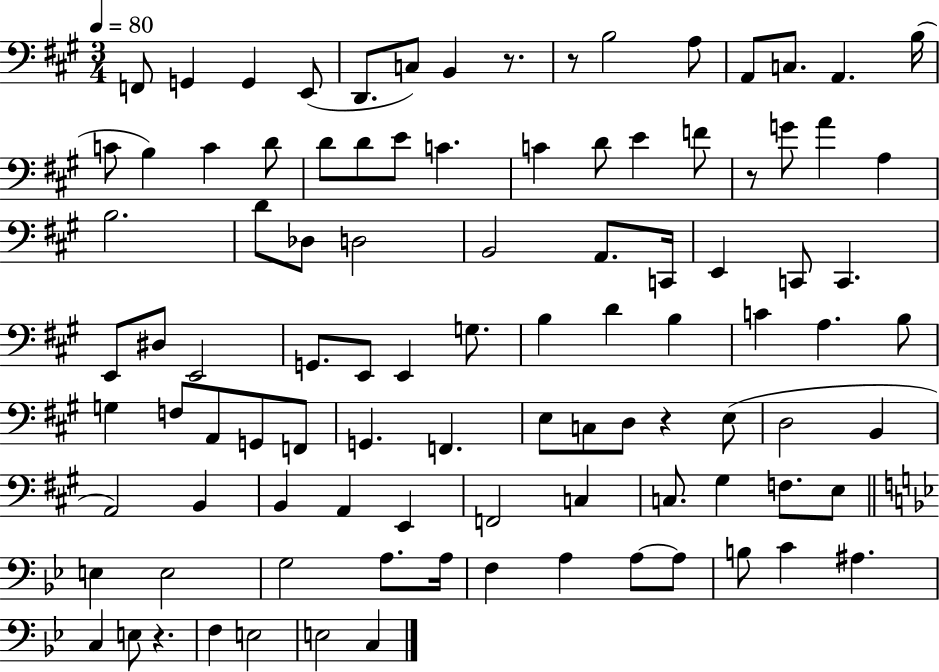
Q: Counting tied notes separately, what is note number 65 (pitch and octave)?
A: A2